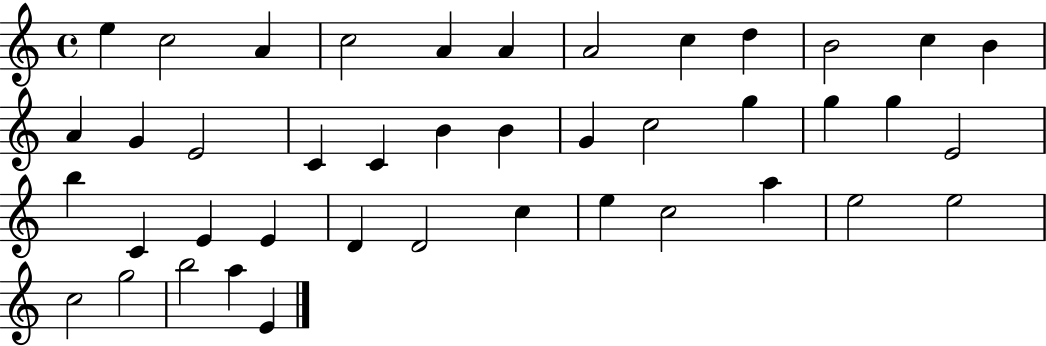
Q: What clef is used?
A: treble